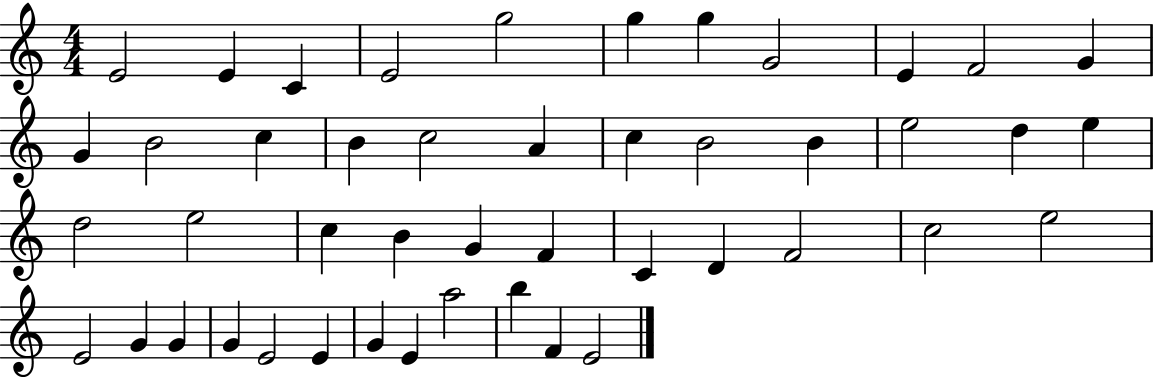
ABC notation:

X:1
T:
M:4/4
L:1/8
K:C
E4 E2 C2 | E4 g4 | g2 g2 G4 | E2 F4 G2 |
G2 B4 c2 | B2 c4 A2 | c2 B4 B2 | e4 d2 e2 |
d4 e4 | c2 B2 G2 F2 | C2 D2 F4 | c4 e4 |
E4 G2 G2 | G2 E4 E2 | G2 E2 a4 | b2 F2 E4 |]